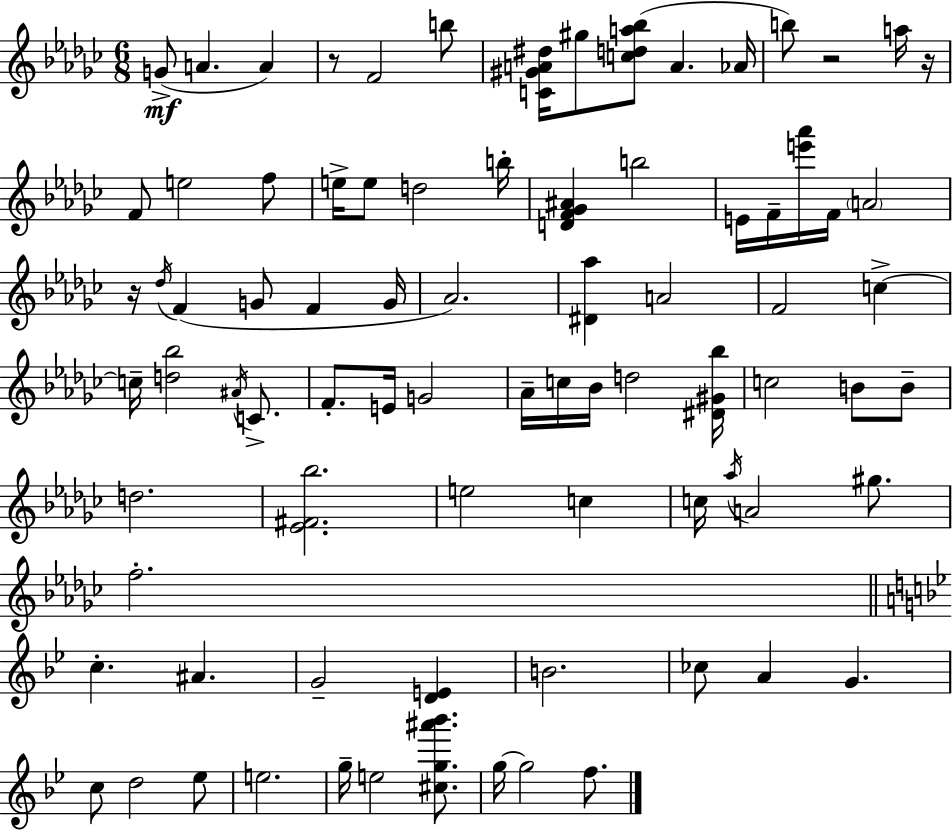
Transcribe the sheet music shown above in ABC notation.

X:1
T:
M:6/8
L:1/8
K:Ebm
(!mf!!accent!=G =A3 =A2) | z F4 =b | [=C^G=A^d]/2 ^g ([=c=d=ab] =A3 _A/2 | =b) z4 =a/2 z/2 |
F =e4 f | !accent!=e/2 =e =d4 .=b/2 | [=DFG^A]2 =b4 | =E/2 !tenuto!F/2 [=e'a']/2 F/2 =A4 |
z/2 {/d/2} (F2 =G F2 =G/2 | A6) | [^Da]2 =A4 | F4 !accent!=c2- |
!tenuto!=c/2 [=db]4 {/^A/2} !accent!=C3/2 | .F3/2 =E/2 =G4 | !tenuto!A/2 =c/2 B/2 =d4 [^D^Gb]/2 | =c4 =B !tenuto!=B |
=d6 | [E^Fb]6 | =e4 =c2 | =c/2 {/a/2} =A4 ^g3/2 |
.f6 ||
K:Bb
.c3 ^A3 | !tenuto!G4 [D=E]2 | =B6 | _c A2 G3 |
c d4 e | =e6 | !tenuto!g/2 =e4 [^cg^a'b']3/2 | g/2- g4 f3/2 |]